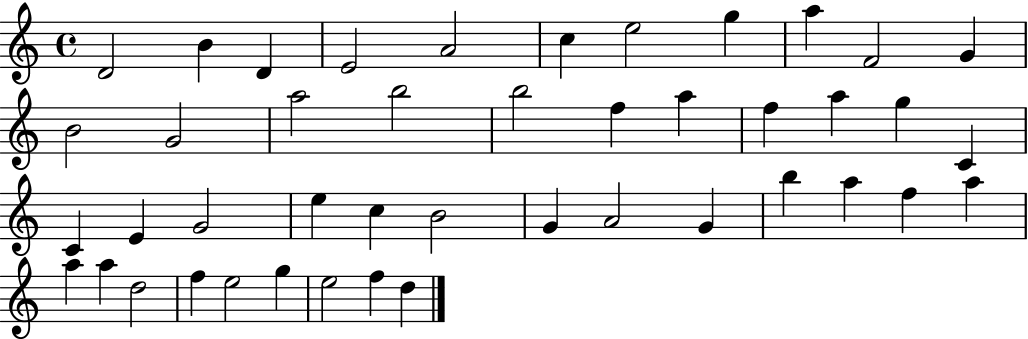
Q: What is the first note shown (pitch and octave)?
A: D4